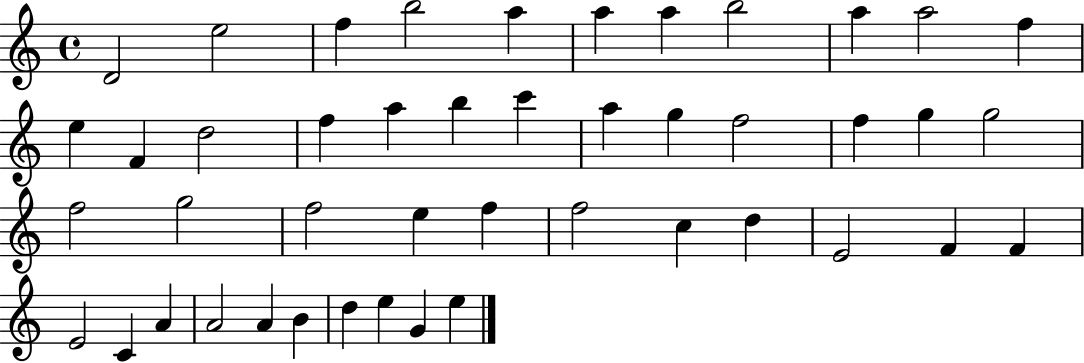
{
  \clef treble
  \time 4/4
  \defaultTimeSignature
  \key c \major
  d'2 e''2 | f''4 b''2 a''4 | a''4 a''4 b''2 | a''4 a''2 f''4 | \break e''4 f'4 d''2 | f''4 a''4 b''4 c'''4 | a''4 g''4 f''2 | f''4 g''4 g''2 | \break f''2 g''2 | f''2 e''4 f''4 | f''2 c''4 d''4 | e'2 f'4 f'4 | \break e'2 c'4 a'4 | a'2 a'4 b'4 | d''4 e''4 g'4 e''4 | \bar "|."
}